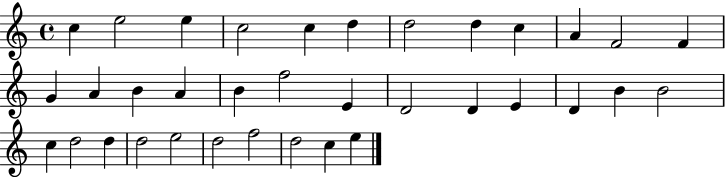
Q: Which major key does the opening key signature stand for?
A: C major